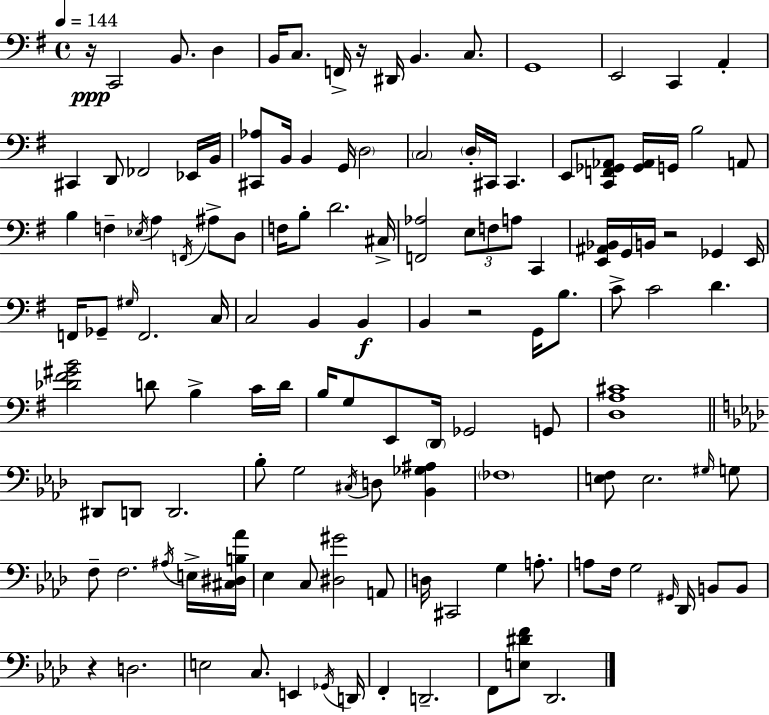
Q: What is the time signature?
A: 4/4